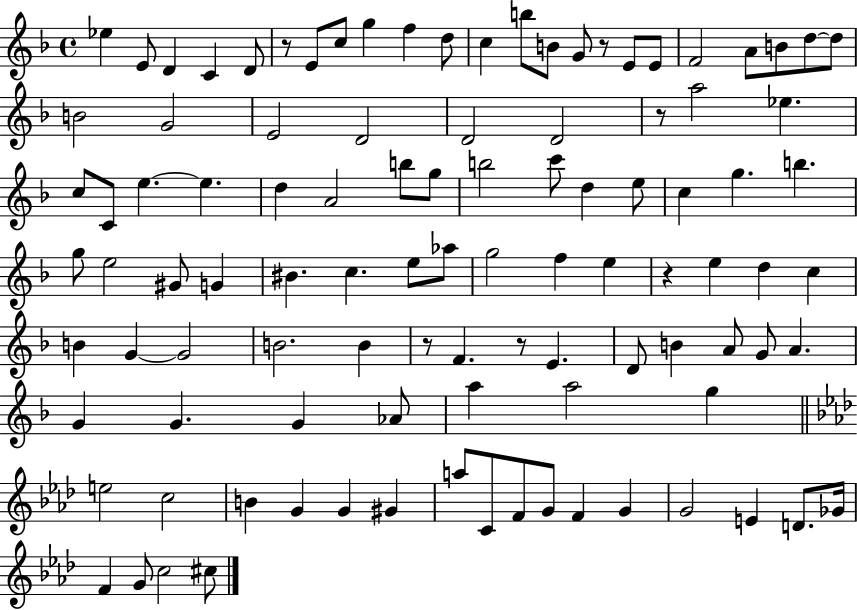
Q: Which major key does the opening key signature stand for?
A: F major